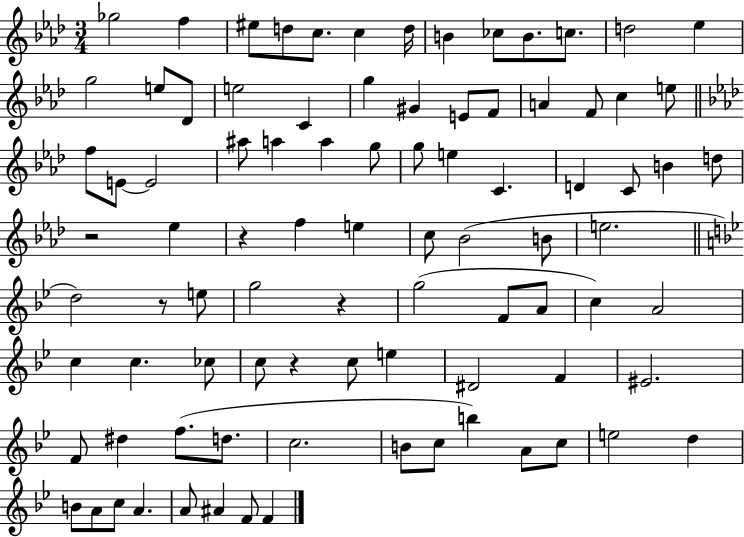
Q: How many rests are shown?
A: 5